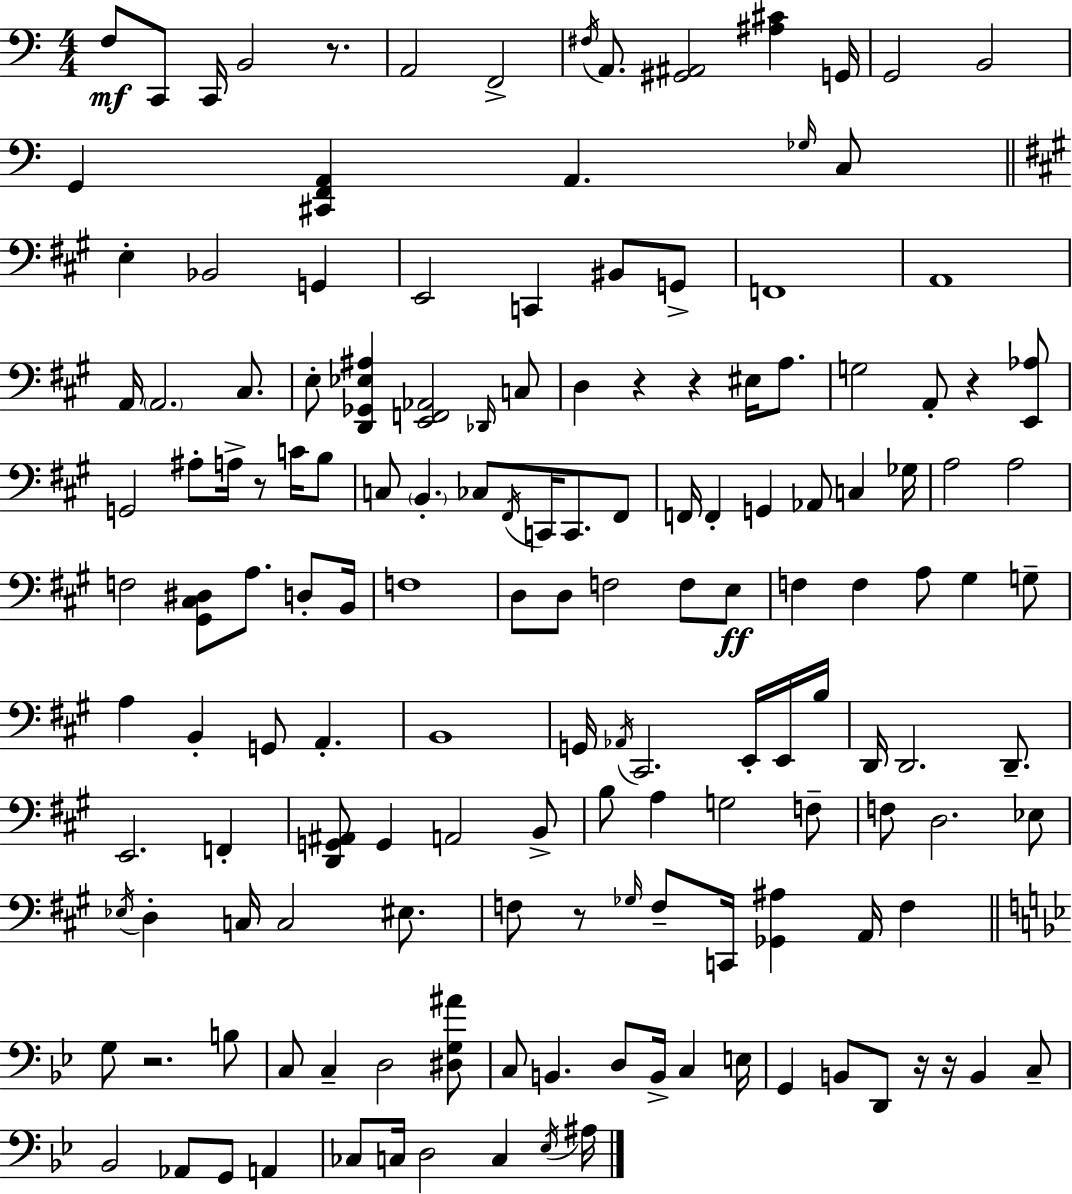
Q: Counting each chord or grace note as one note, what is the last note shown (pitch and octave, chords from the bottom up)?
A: A#3